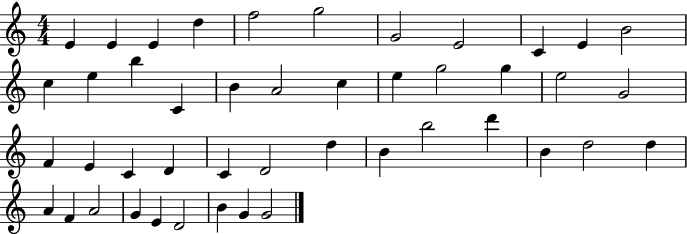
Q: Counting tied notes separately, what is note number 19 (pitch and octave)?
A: E5